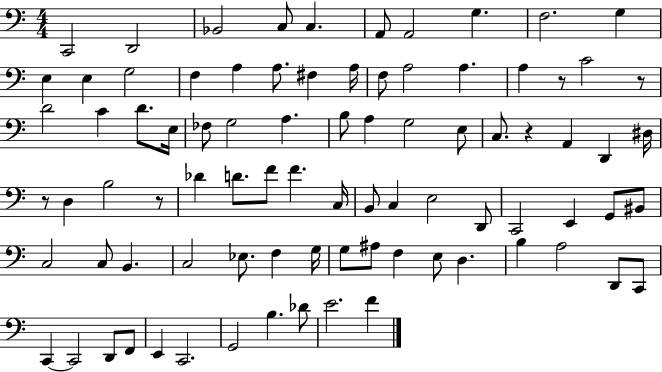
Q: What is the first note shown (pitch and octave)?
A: C2